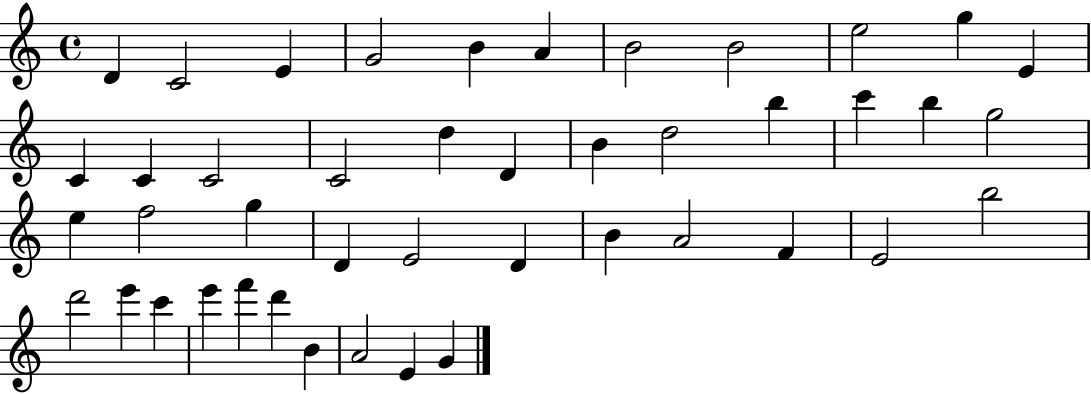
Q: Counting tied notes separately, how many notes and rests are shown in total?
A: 44